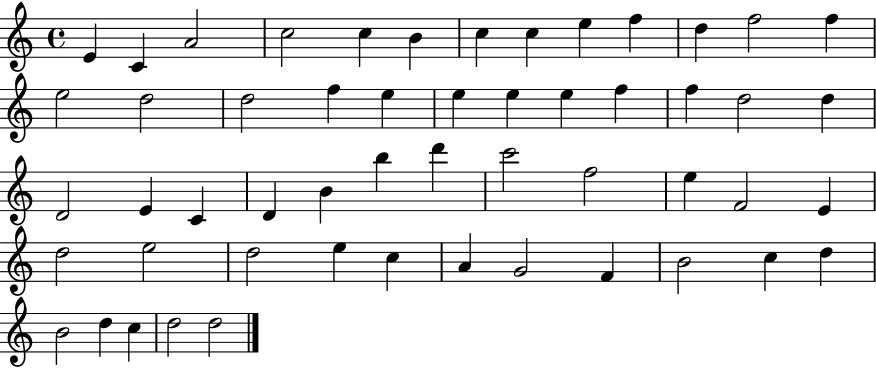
X:1
T:
M:C
L:1/8
K:C
E2 C2 A4 | c4 c2 B2 | c2 c2 e2 f2 | d2 f4 f2 |
e4 d4 | d4 f2 e2 | e2 e2 e2 f2 | f2 d4 d2 |
D4 E2 C2 | D2 B2 b2 d'2 | c'4 f4 | e2 F4 E2 |
d4 e4 | d4 e2 c2 | A2 G4 F2 | B4 c2 d2 |
B4 d2 c2 | d4 d4 |]